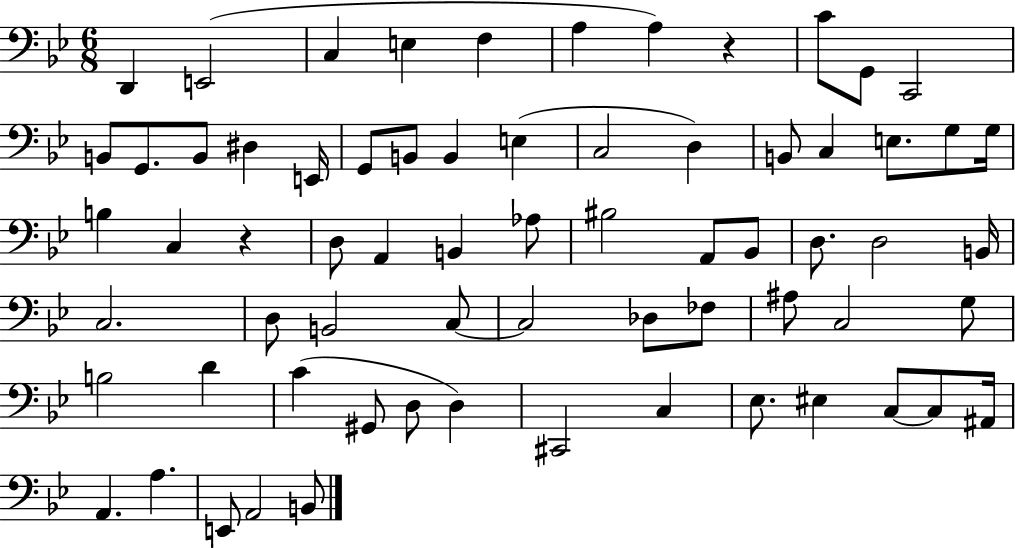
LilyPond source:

{
  \clef bass
  \numericTimeSignature
  \time 6/8
  \key bes \major
  d,4 e,2( | c4 e4 f4 | a4 a4) r4 | c'8 g,8 c,2 | \break b,8 g,8. b,8 dis4 e,16 | g,8 b,8 b,4 e4( | c2 d4) | b,8 c4 e8. g8 g16 | \break b4 c4 r4 | d8 a,4 b,4 aes8 | bis2 a,8 bes,8 | d8. d2 b,16 | \break c2. | d8 b,2 c8~ | c2 des8 fes8 | ais8 c2 g8 | \break b2 d'4 | c'4( gis,8 d8 d4) | cis,2 c4 | ees8. eis4 c8~ c8 ais,16 | \break a,4. a4. | e,8 a,2 b,8 | \bar "|."
}